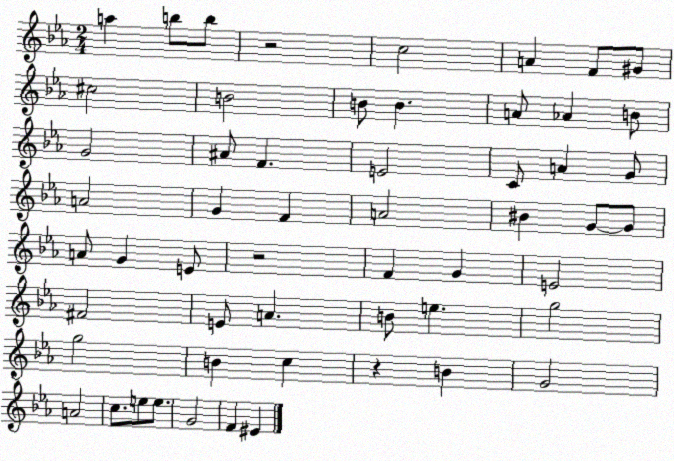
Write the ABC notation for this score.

X:1
T:
M:2/4
L:1/8
K:Eb
=a2 =b =b | z4 | c4 | =A2 F ^G |
^c4 | =B4 | =B =B3 | =A _A2 =B |
G4 | ^A F3 | =E4 | C =A2 G |
=A4 | G2 F2 | =A4 | ^B2 G- G |
=A G2 =E | z4 | F2 G2 | =E4 |
^F4 | =E =A3 | =B =e3 | g4 |
g4 | =B2 c2 | z2 =B2 | G4 |
=A4 | c3/2 =e =e3/2 | G4 | F2 ^E2 |]